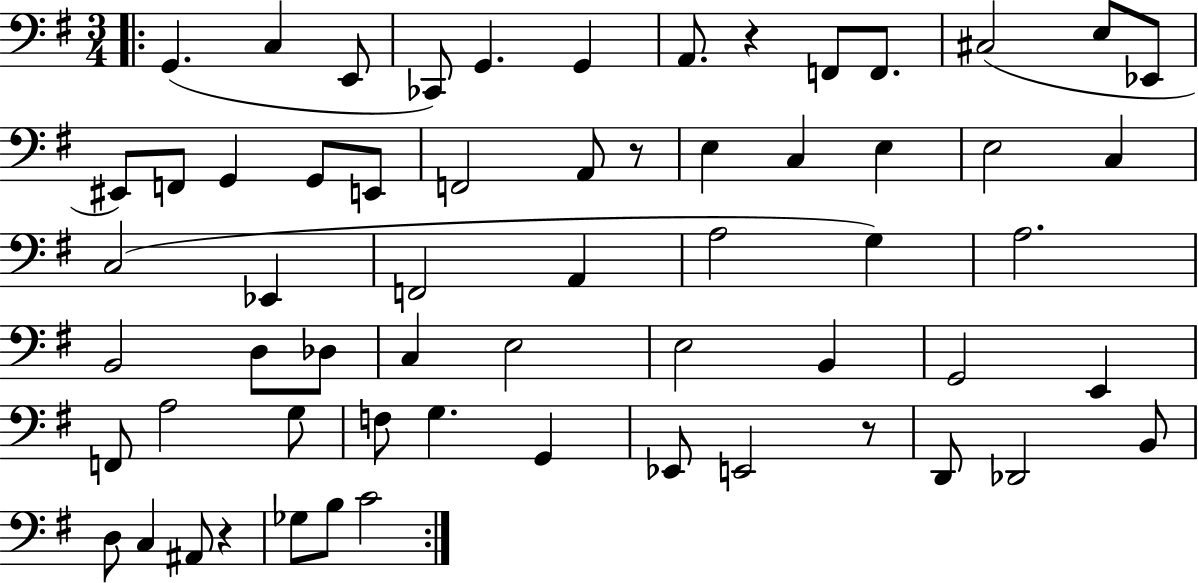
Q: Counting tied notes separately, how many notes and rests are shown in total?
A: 61